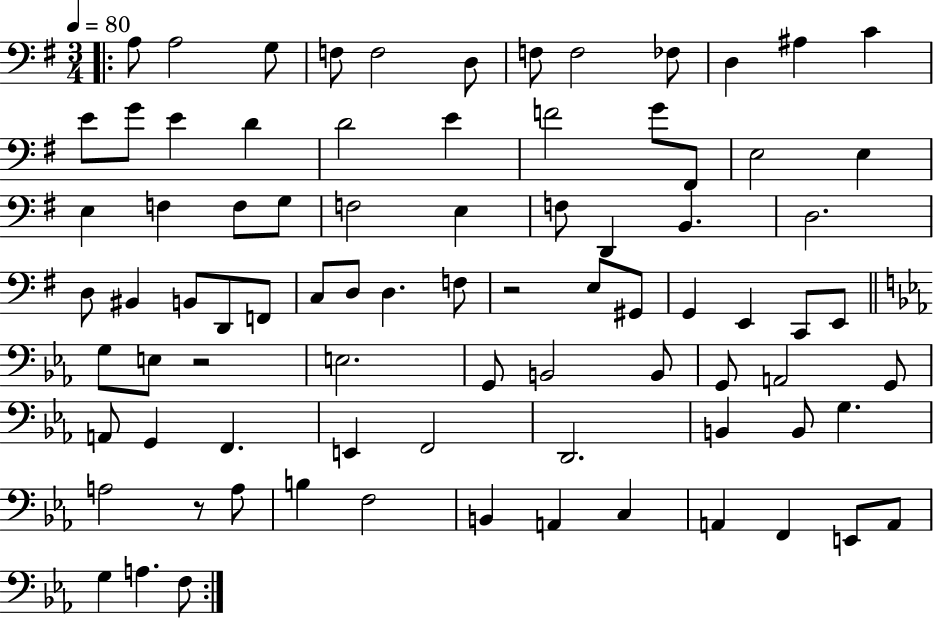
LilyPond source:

{
  \clef bass
  \numericTimeSignature
  \time 3/4
  \key g \major
  \tempo 4 = 80
  \repeat volta 2 { \bar ".|:" a8 a2 g8 | f8 f2 d8 | f8 f2 fes8 | d4 ais4 c'4 | \break e'8 g'8 e'4 d'4 | d'2 e'4 | f'2 g'8 fis,8 | e2 e4 | \break e4 f4 f8 g8 | f2 e4 | f8 d,4 b,4. | d2. | \break d8 bis,4 b,8 d,8 f,8 | c8 d8 d4. f8 | r2 e8 gis,8 | g,4 e,4 c,8 e,8 | \break \bar "||" \break \key ees \major g8 e8 r2 | e2. | g,8 b,2 b,8 | g,8 a,2 g,8 | \break a,8 g,4 f,4. | e,4 f,2 | d,2. | b,4 b,8 g4. | \break a2 r8 a8 | b4 f2 | b,4 a,4 c4 | a,4 f,4 e,8 a,8 | \break g4 a4. f8 | }
}